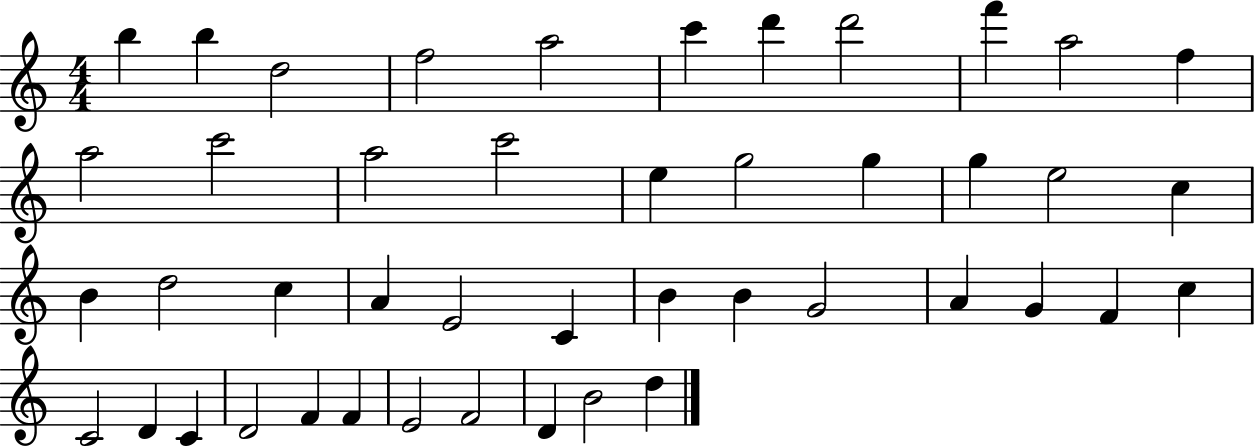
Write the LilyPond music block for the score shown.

{
  \clef treble
  \numericTimeSignature
  \time 4/4
  \key c \major
  b''4 b''4 d''2 | f''2 a''2 | c'''4 d'''4 d'''2 | f'''4 a''2 f''4 | \break a''2 c'''2 | a''2 c'''2 | e''4 g''2 g''4 | g''4 e''2 c''4 | \break b'4 d''2 c''4 | a'4 e'2 c'4 | b'4 b'4 g'2 | a'4 g'4 f'4 c''4 | \break c'2 d'4 c'4 | d'2 f'4 f'4 | e'2 f'2 | d'4 b'2 d''4 | \break \bar "|."
}